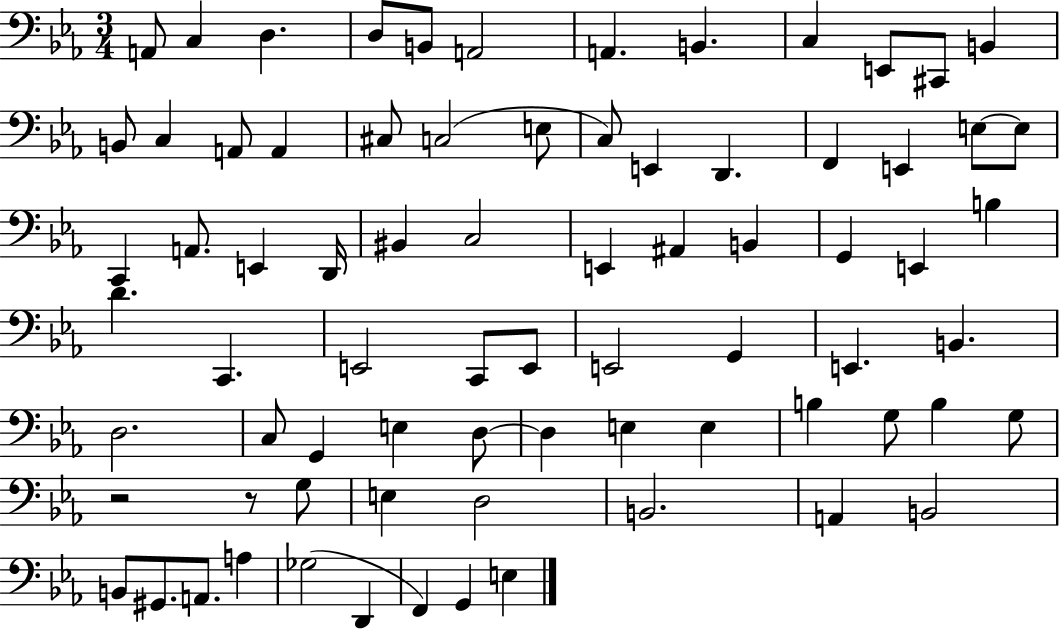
A2/e C3/q D3/q. D3/e B2/e A2/h A2/q. B2/q. C3/q E2/e C#2/e B2/q B2/e C3/q A2/e A2/q C#3/e C3/h E3/e C3/e E2/q D2/q. F2/q E2/q E3/e E3/e C2/q A2/e. E2/q D2/s B#2/q C3/h E2/q A#2/q B2/q G2/q E2/q B3/q D4/q. C2/q. E2/h C2/e E2/e E2/h G2/q E2/q. B2/q. D3/h. C3/e G2/q E3/q D3/e D3/q E3/q E3/q B3/q G3/e B3/q G3/e R/h R/e G3/e E3/q D3/h B2/h. A2/q B2/h B2/e G#2/e. A2/e. A3/q Gb3/h D2/q F2/q G2/q E3/q